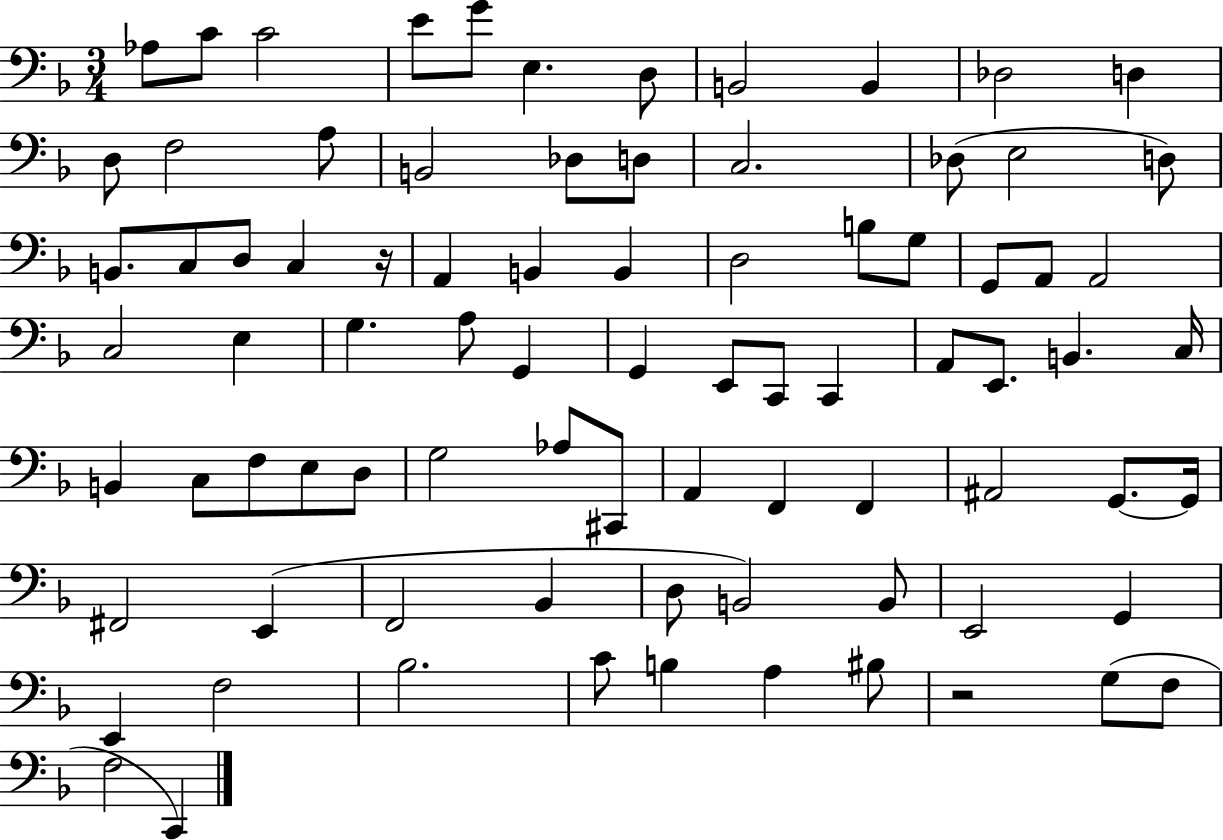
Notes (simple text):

Ab3/e C4/e C4/h E4/e G4/e E3/q. D3/e B2/h B2/q Db3/h D3/q D3/e F3/h A3/e B2/h Db3/e D3/e C3/h. Db3/e E3/h D3/e B2/e. C3/e D3/e C3/q R/s A2/q B2/q B2/q D3/h B3/e G3/e G2/e A2/e A2/h C3/h E3/q G3/q. A3/e G2/q G2/q E2/e C2/e C2/q A2/e E2/e. B2/q. C3/s B2/q C3/e F3/e E3/e D3/e G3/h Ab3/e C#2/e A2/q F2/q F2/q A#2/h G2/e. G2/s F#2/h E2/q F2/h Bb2/q D3/e B2/h B2/e E2/h G2/q E2/q F3/h Bb3/h. C4/e B3/q A3/q B#3/e R/h G3/e F3/e F3/h C2/q